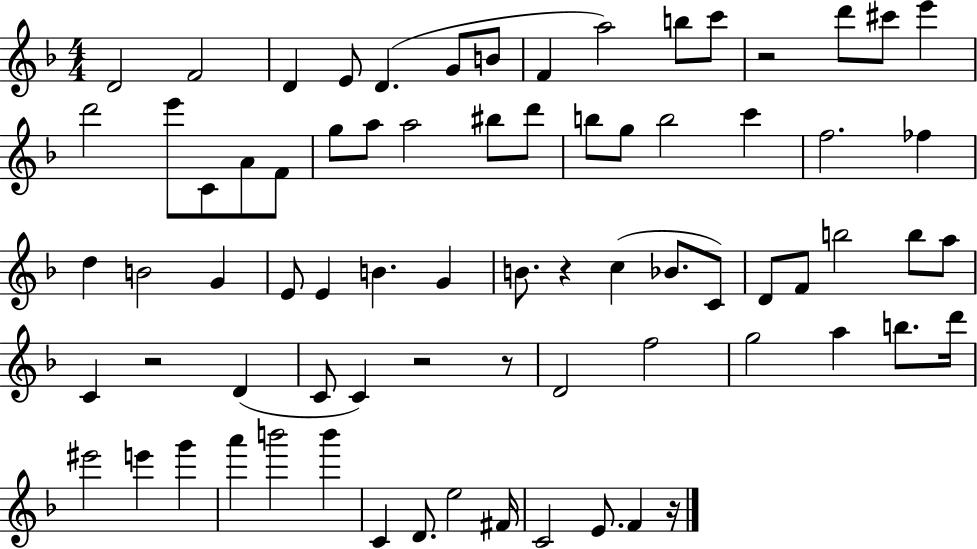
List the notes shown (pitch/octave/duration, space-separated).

D4/h F4/h D4/q E4/e D4/q. G4/e B4/e F4/q A5/h B5/e C6/e R/h D6/e C#6/e E6/q D6/h E6/e C4/e A4/e F4/e G5/e A5/e A5/h B#5/e D6/e B5/e G5/e B5/h C6/q F5/h. Fb5/q D5/q B4/h G4/q E4/e E4/q B4/q. G4/q B4/e. R/q C5/q Bb4/e. C4/e D4/e F4/e B5/h B5/e A5/e C4/q R/h D4/q C4/e C4/q R/h R/e D4/h F5/h G5/h A5/q B5/e. D6/s E#6/h E6/q G6/q A6/q B6/h B6/q C4/q D4/e. E5/h F#4/s C4/h E4/e. F4/q R/s